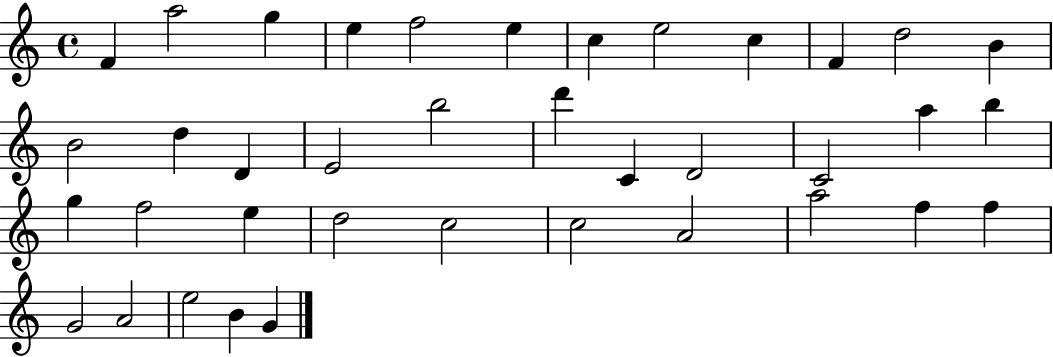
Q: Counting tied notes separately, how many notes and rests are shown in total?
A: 38